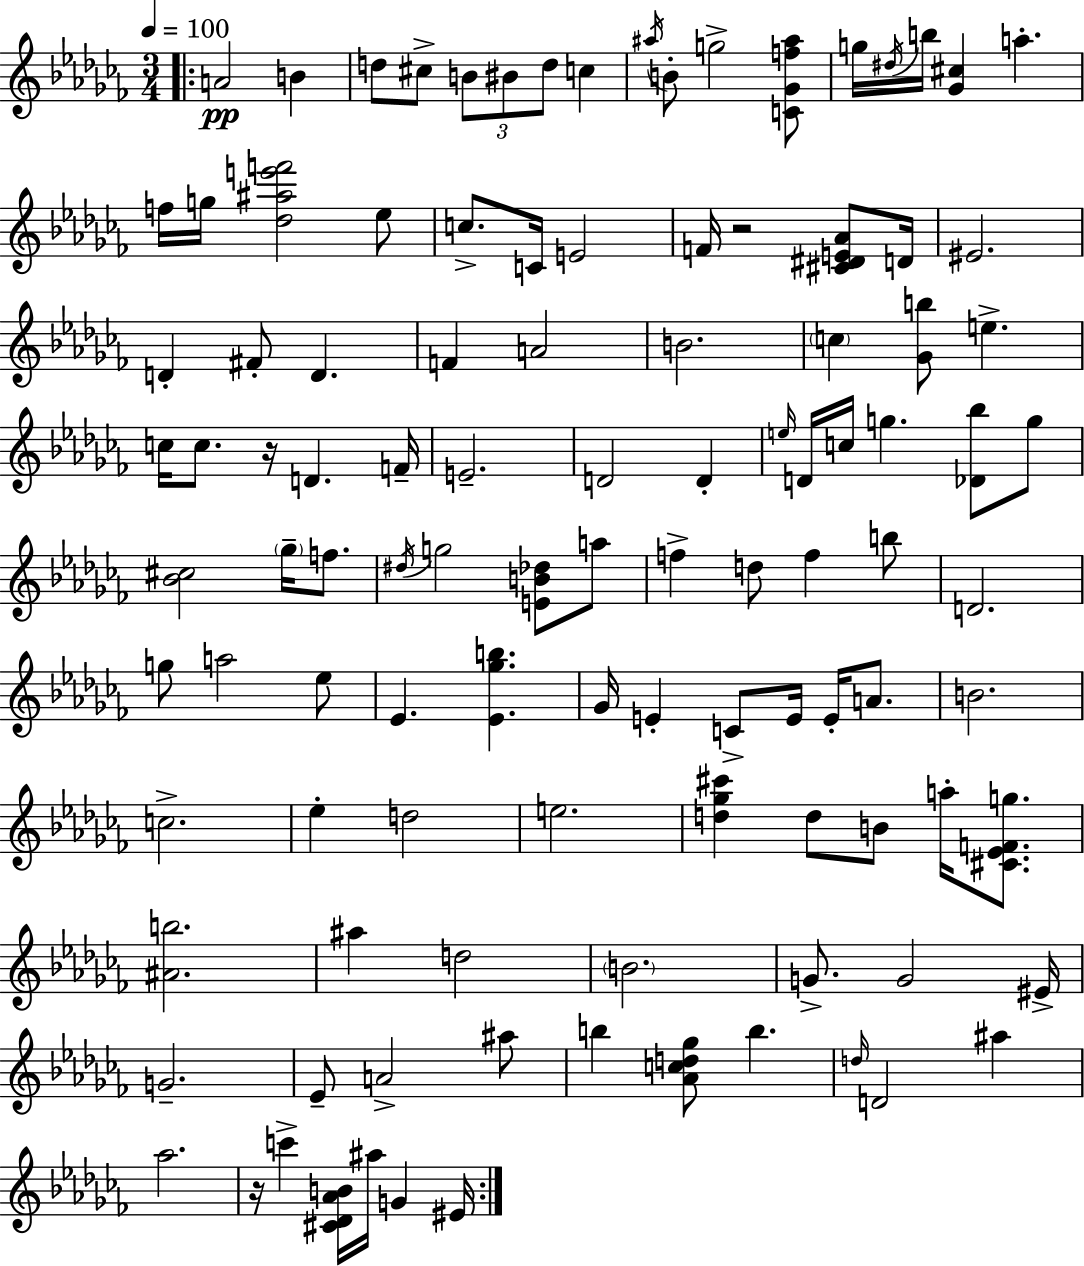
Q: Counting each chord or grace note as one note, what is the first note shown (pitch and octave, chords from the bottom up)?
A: A4